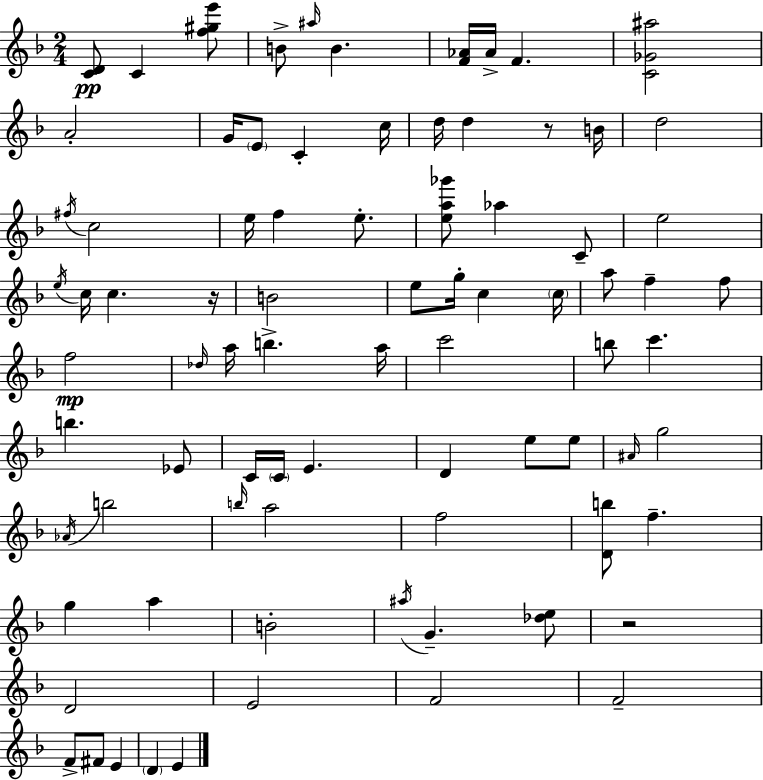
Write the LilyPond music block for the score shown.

{
  \clef treble
  \numericTimeSignature
  \time 2/4
  \key f \major
  <c' d'>8\pp c'4 <f'' gis'' e'''>8 | b'8-> \grace { ais''16 } b'4. | <f' aes'>16 aes'16-> f'4. | <c' ges' ais''>2 | \break a'2-. | g'16 \parenthesize e'8 c'4-. c''16 | d''16 d''4 r8 b'16 | d''2 | \break \acciaccatura { fis''16 } c''2 | e''16 f''4 e''8.-. | <e'' a'' ges'''>8 aes''4 c'8-- | e''2 | \break \acciaccatura { e''16 } c''16 c''4. r16 | b'2 | e''8 g''16-. c''4 \parenthesize c''16 | a''8 f''4-- f''8 | \break f''2\mp | \grace { des''16 } a''16 b''4.-> a''16 | c'''2 | b''8 c'''4. | \break b''4. ees'8 | c'16 \parenthesize c'16 e'4. | d'4 e''8 e''8 | \grace { ais'16 } g''2 | \break \acciaccatura { aes'16 } b''2 | \grace { b''16 } a''2 | f''2 | <d' b''>8 f''4.-- | \break g''4 a''4 | b'2-. | \acciaccatura { ais''16 } g'4.-- <des'' e''>8 | r2 | \break d'2 | e'2 | f'2 | f'2-- | \break f'8-> fis'8 e'4 | \parenthesize d'4 e'4 | \bar "|."
}